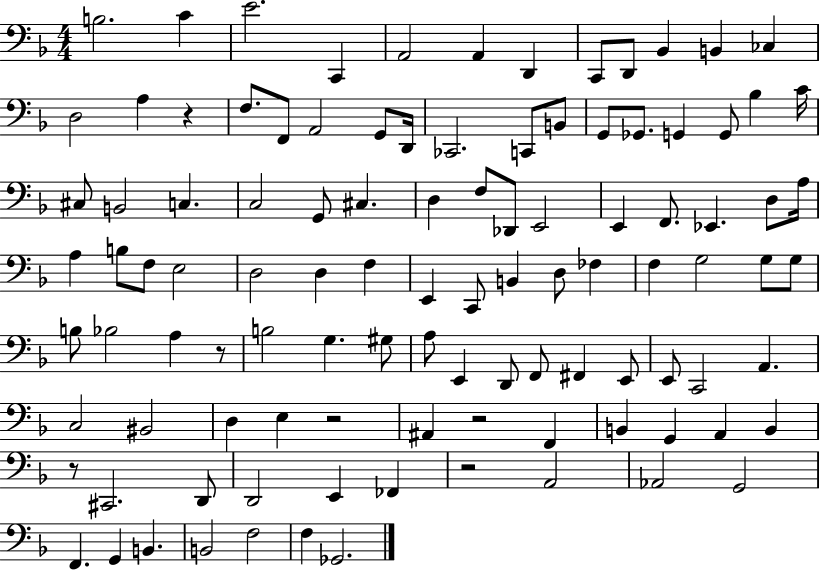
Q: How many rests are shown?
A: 6